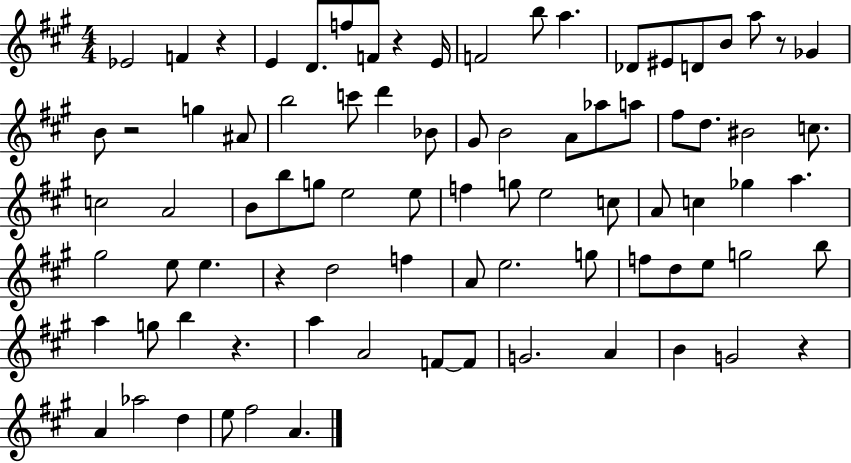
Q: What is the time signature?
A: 4/4